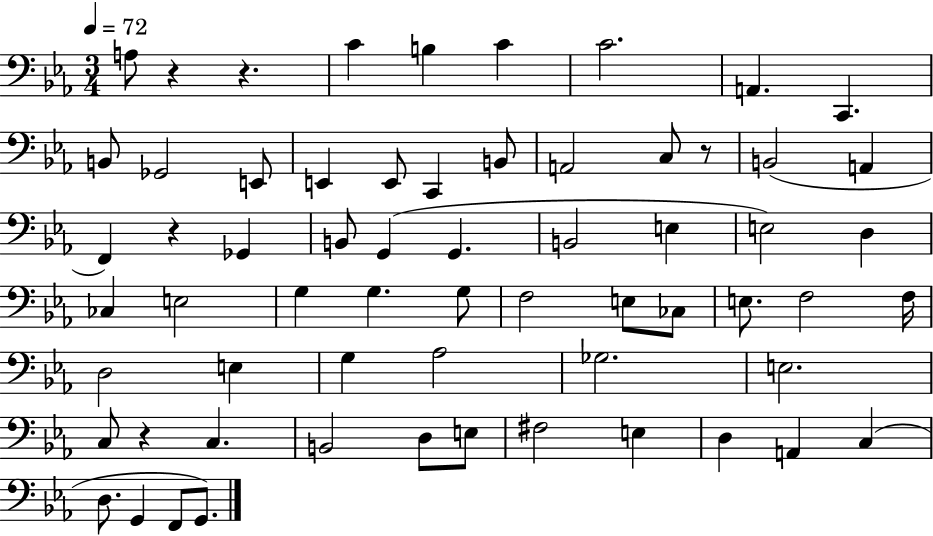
A3/e R/q R/q. C4/q B3/q C4/q C4/h. A2/q. C2/q. B2/e Gb2/h E2/e E2/q E2/e C2/q B2/e A2/h C3/e R/e B2/h A2/q F2/q R/q Gb2/q B2/e G2/q G2/q. B2/h E3/q E3/h D3/q Cb3/q E3/h G3/q G3/q. G3/e F3/h E3/e Cb3/e E3/e. F3/h F3/s D3/h E3/q G3/q Ab3/h Gb3/h. E3/h. C3/e R/q C3/q. B2/h D3/e E3/e F#3/h E3/q D3/q A2/q C3/q D3/e. G2/q F2/e G2/e.